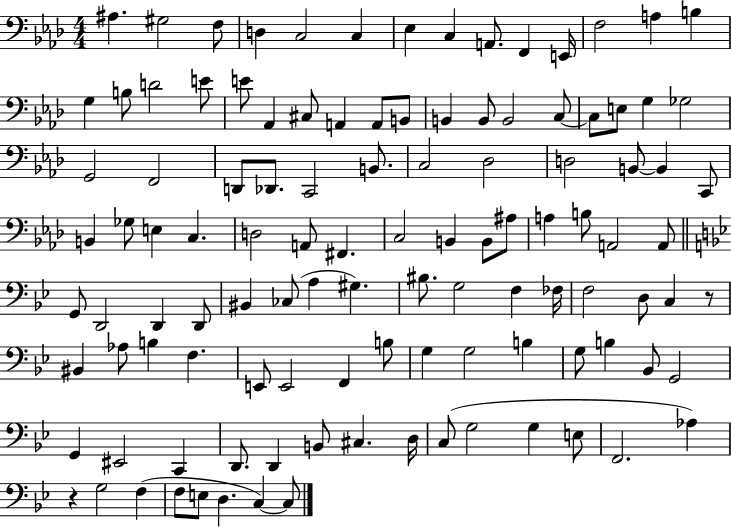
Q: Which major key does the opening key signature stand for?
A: Ab major